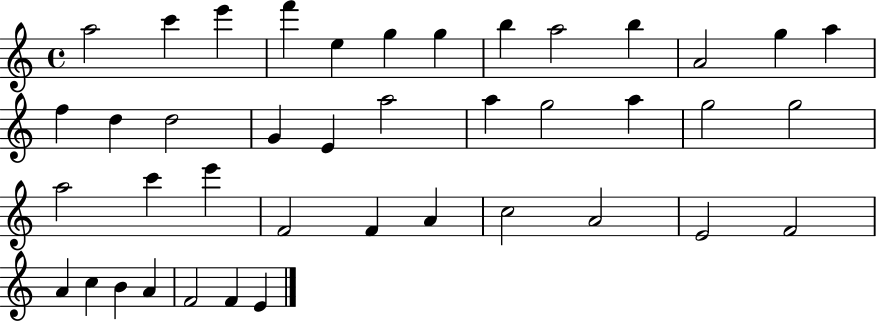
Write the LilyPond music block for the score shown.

{
  \clef treble
  \time 4/4
  \defaultTimeSignature
  \key c \major
  a''2 c'''4 e'''4 | f'''4 e''4 g''4 g''4 | b''4 a''2 b''4 | a'2 g''4 a''4 | \break f''4 d''4 d''2 | g'4 e'4 a''2 | a''4 g''2 a''4 | g''2 g''2 | \break a''2 c'''4 e'''4 | f'2 f'4 a'4 | c''2 a'2 | e'2 f'2 | \break a'4 c''4 b'4 a'4 | f'2 f'4 e'4 | \bar "|."
}